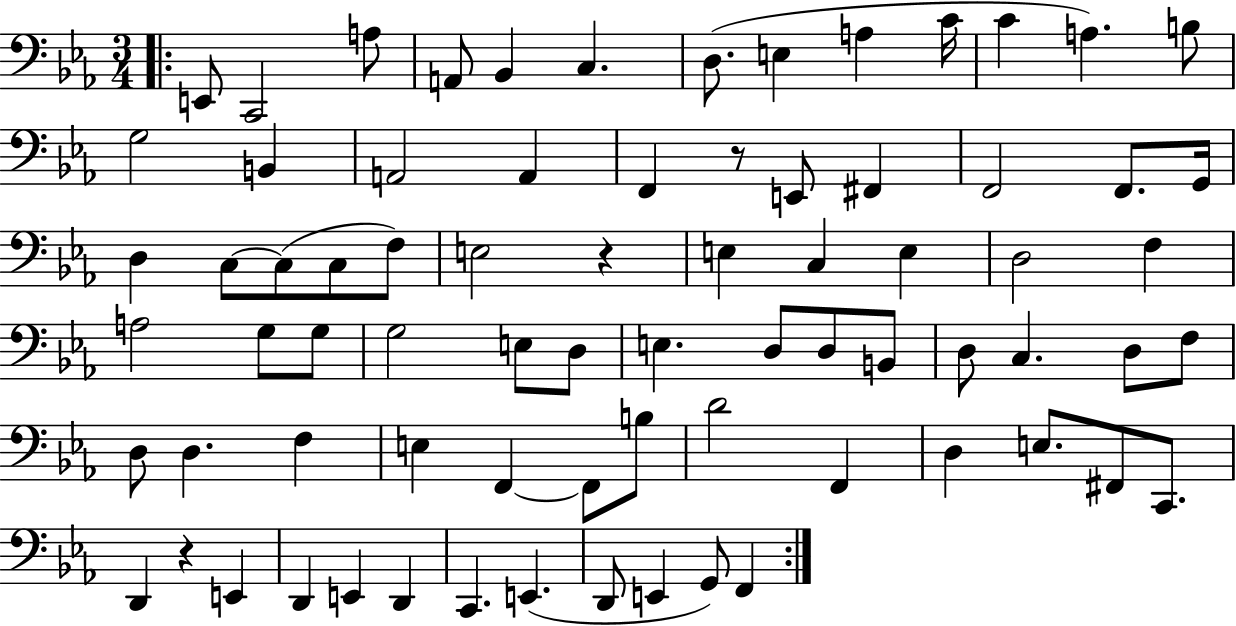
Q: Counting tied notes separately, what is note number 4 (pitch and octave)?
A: A2